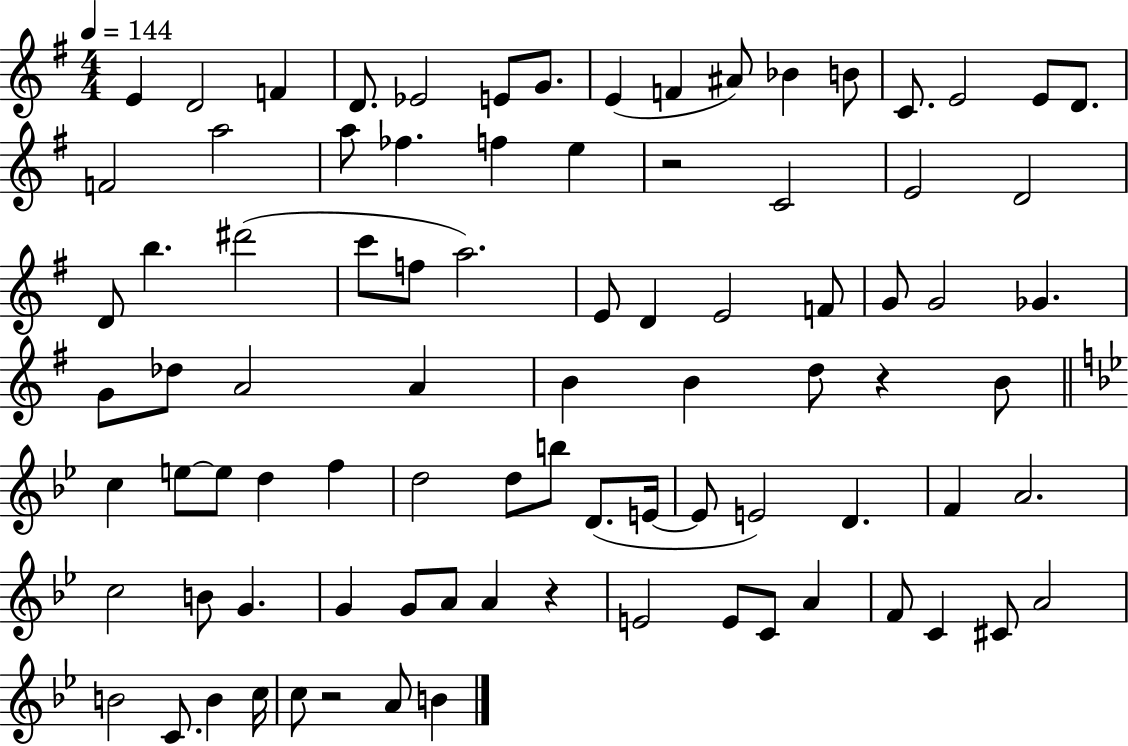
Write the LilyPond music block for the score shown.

{
  \clef treble
  \numericTimeSignature
  \time 4/4
  \key g \major
  \tempo 4 = 144
  e'4 d'2 f'4 | d'8. ees'2 e'8 g'8. | e'4( f'4 ais'8) bes'4 b'8 | c'8. e'2 e'8 d'8. | \break f'2 a''2 | a''8 fes''4. f''4 e''4 | r2 c'2 | e'2 d'2 | \break d'8 b''4. dis'''2( | c'''8 f''8 a''2.) | e'8 d'4 e'2 f'8 | g'8 g'2 ges'4. | \break g'8 des''8 a'2 a'4 | b'4 b'4 d''8 r4 b'8 | \bar "||" \break \key bes \major c''4 e''8~ e''8 d''4 f''4 | d''2 d''8 b''8 d'8.( e'16~ | e'8 e'2) d'4. | f'4 a'2. | \break c''2 b'8 g'4. | g'4 g'8 a'8 a'4 r4 | e'2 e'8 c'8 a'4 | f'8 c'4 cis'8 a'2 | \break b'2 c'8. b'4 c''16 | c''8 r2 a'8 b'4 | \bar "|."
}